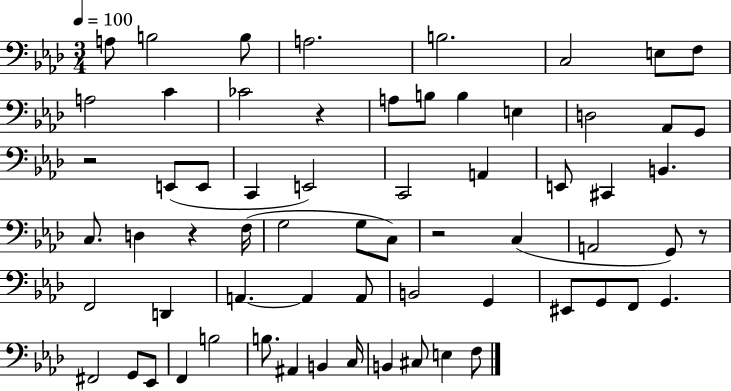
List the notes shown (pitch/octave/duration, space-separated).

A3/e B3/h B3/e A3/h. B3/h. C3/h E3/e F3/e A3/h C4/q Cb4/h R/q A3/e B3/e B3/q E3/q D3/h Ab2/e G2/e R/h E2/e E2/e C2/q E2/h C2/h A2/q E2/e C#2/q B2/q. C3/e. D3/q R/q F3/s G3/h G3/e C3/e R/h C3/q A2/h G2/e R/e F2/h D2/q A2/q. A2/q A2/e B2/h G2/q E#2/e G2/e F2/e G2/q. F#2/h G2/e Eb2/e F2/q B3/h B3/e. A#2/q B2/q C3/s B2/q C#3/e E3/q F3/e